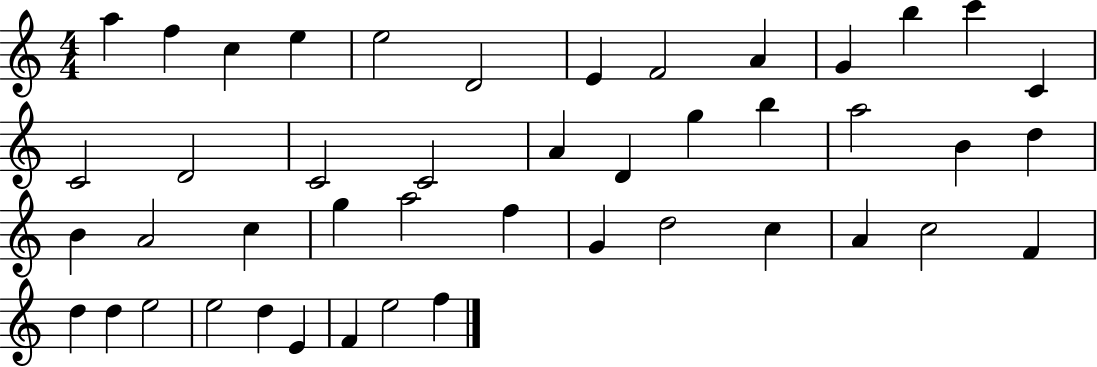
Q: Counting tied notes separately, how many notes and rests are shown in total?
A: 45